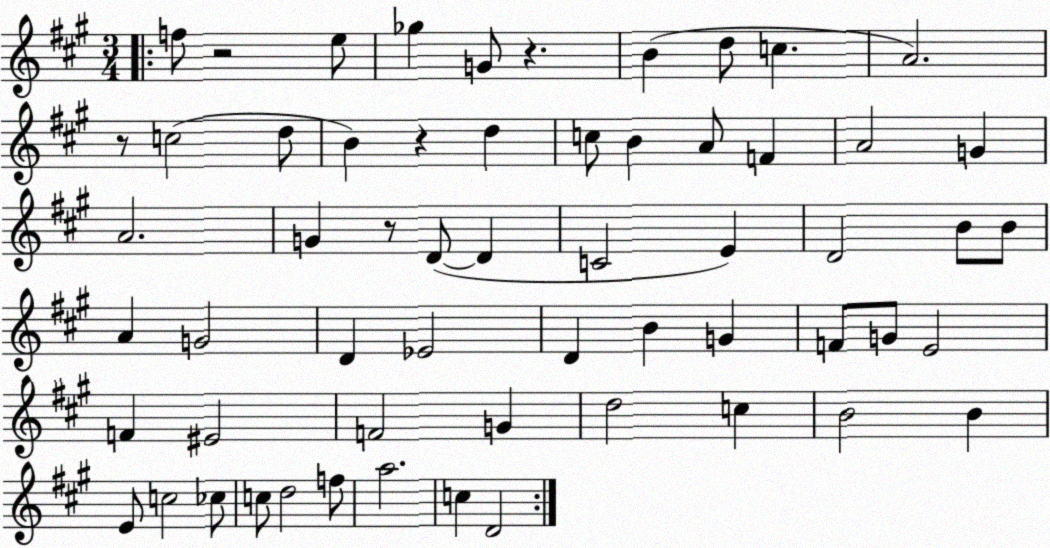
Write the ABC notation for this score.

X:1
T:
M:3/4
L:1/8
K:A
|: =f z4 e | _g2 =G z3 | (B2 d =c3 | A6) |
z (=c4 d | B2) z2 d2 | =c B2 A =F2 | A4 =G2 |
A6 | =G2 z (D- D2 | =C4 E2) | D4 B B |
A2 =G4 | D2 _E4 | D2 B2 =G2 | =F =G E4 |
=F2 ^E4 | =F4 =G2 | d4 =c2 | B4 B2 |
E =c4 _c | =c d4 =f | a6 | =c2 D4 :|